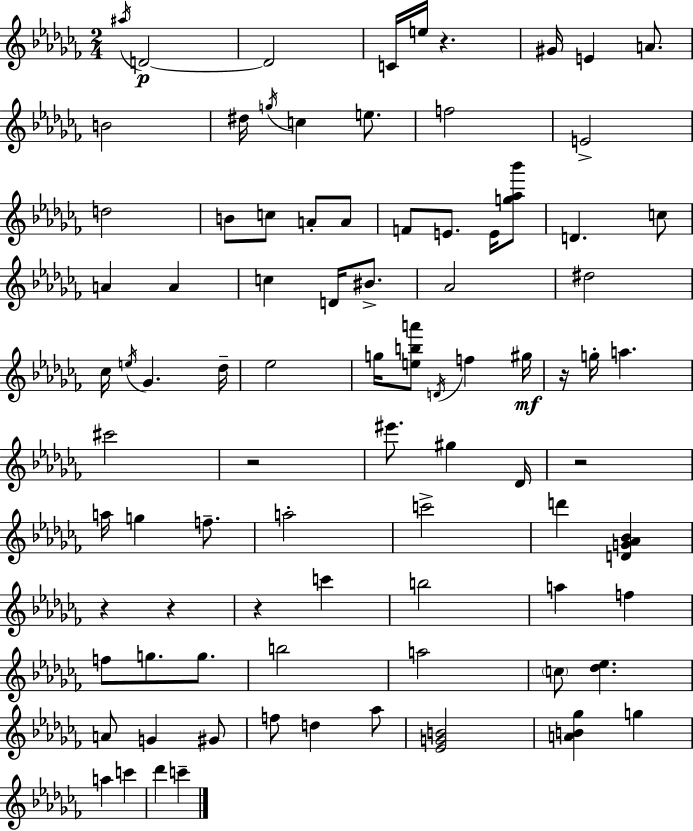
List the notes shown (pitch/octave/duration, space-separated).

{A#5/s} D4/h D4/h C4/s E5/s R/q. G#4/s E4/q A4/e. B4/h D#5/s {G5/s} C5/q E5/e. F5/h E4/h D5/h B4/e C5/e A4/e A4/e F4/e E4/e. E4/s [G5,Ab5,Bb6]/e D4/q. C5/e A4/q A4/q C5/q D4/s B#4/e. Ab4/h D#5/h Cb5/s {E5/s} Gb4/q. Db5/s Eb5/h G5/s [E5,B5,A6]/e {D4/s} F5/q G#5/s R/s G5/s A5/q. C#6/h R/h E#6/e. G#5/q Db4/s R/h A5/s G5/q F5/e. A5/h C6/h D6/q [D4,G4,Ab4,Bb4]/q R/q R/q R/q C6/q B5/h A5/q F5/q F5/e G5/e. G5/e. B5/h A5/h C5/e [Db5,Eb5]/q. A4/e G4/q G#4/e F5/e D5/q Ab5/e [Eb4,G4,B4]/h [A4,B4,Gb5]/q G5/q A5/q C6/q Db6/q C6/q